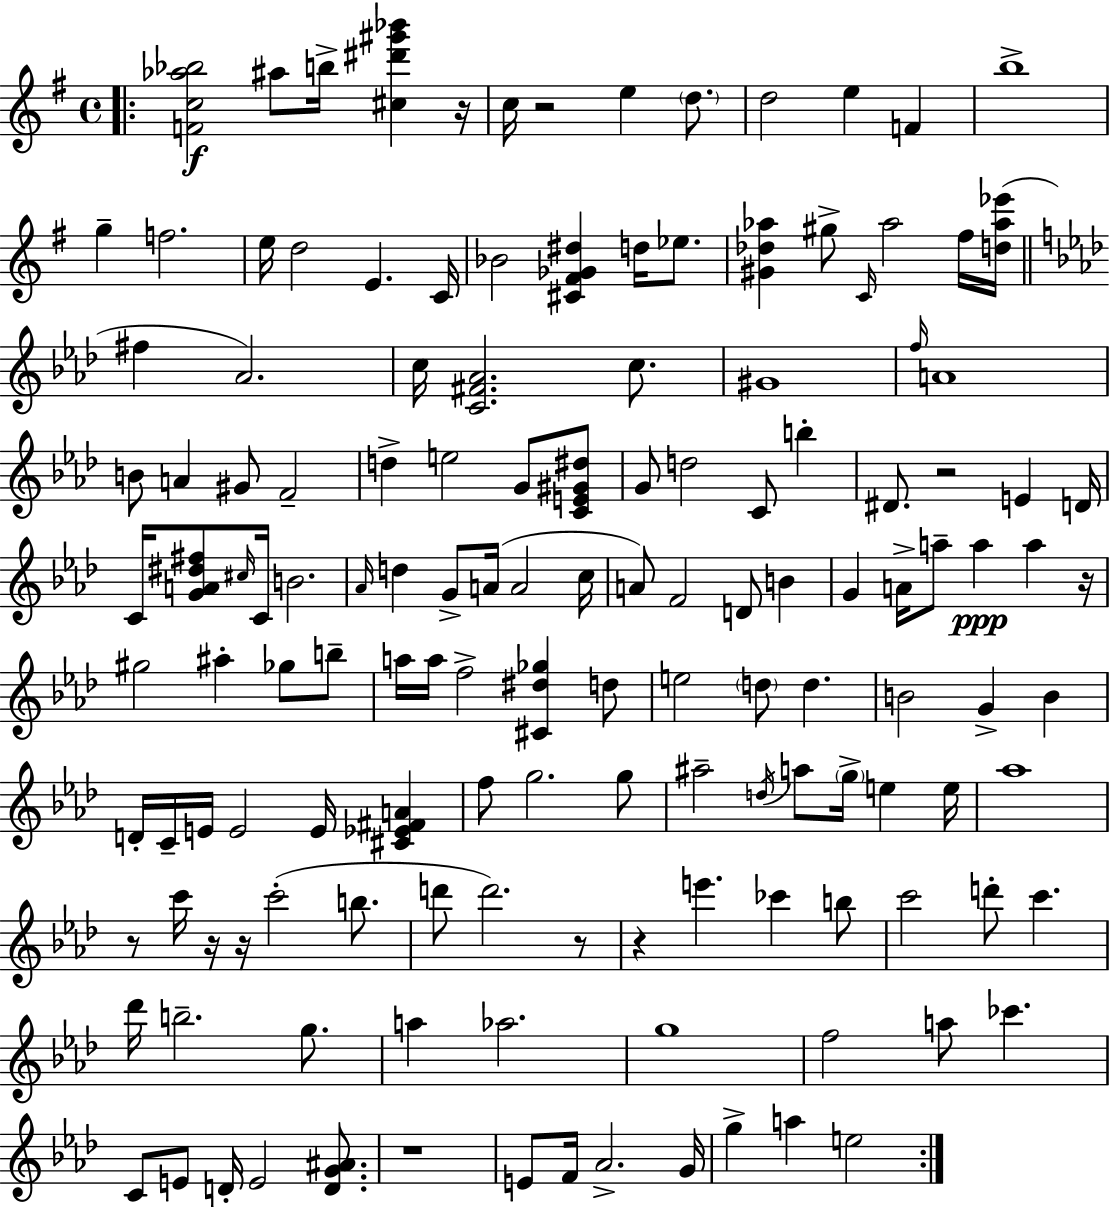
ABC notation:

X:1
T:
M:C
L:1/8
K:G
|: !f![=Fc_a_b]4 ^a !accent!=b/2 [^c^d'^g'_b']2 z/2 | c/2 z4 e2 d3/2 | d4 e2 =F2 | !accent!b8 |
!tenuto!g2 =f6 | e/2 d4 E3 C/2 | _B4 [^CF_G^d]2 =d/2 _e3/2 | [^G_d_a]2 !accent!^g {C/2} _a4 f/2 ([=d_a_e']/2 ||
K:Fm
^f2 A6) | c/2 [C^FA]6 c3/2 | ^G8 | {f/2} =A8 |
=B =A2 ^G !tenuto!F4 | !accent!=d2 =e4 G [C=E^G^d] | G =d4 C .=b2 | ^D3/2 z4 =E2 =D/2 |
C/2 [G=A^d^f] {^c/2} =C/2 =B6 | {A/2} =d2 !accent!G (=A/2 =A4 c/2 | =A) F4 =D =B2 | G2 !accent!=A/2 !tenuto!=a !ppp!=a2 =a2 z/2 |
^g4 .^a2 _g !tenuto!=b | =a/2 =a/2 !accent!f4 [^C^d_g]2 =d | =e4 =d =d3 | =B4 !accent!G2 =B2 |
.=D/2 !tenuto!C/2 =E/2 =E4 =E/2 [^C_E^F=A]2 | f g6 g | !tenuto!^a4 {/=d/2} =a !accent!g/2 =e2 =e/2 | a8 |
z c'/2 z/2 z/2 (.c'4 =b3/2 | =d' =d'6) z | z2 =e'3 _c'2 =b | c'4 .=d' c'3 |
d'/2 !tenuto!=b6 g3/2 | =a2 _a6 | g8 | f4 =a _c'3 |
C =E .=D/2 =E4 [=DG^A]3/2 | z8 | =E F/2 !accent!A6 G/2 | !accent!g2 =a2 =e4 :|